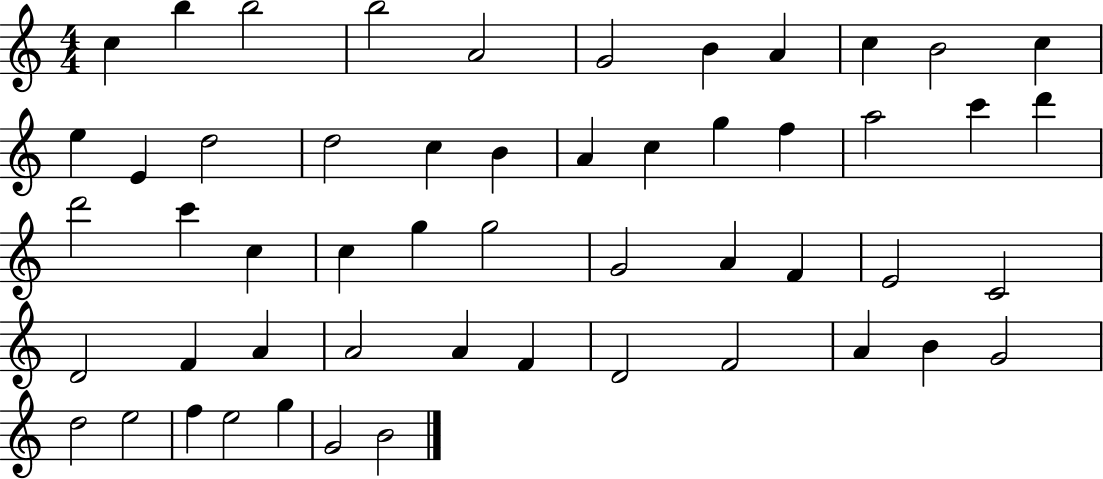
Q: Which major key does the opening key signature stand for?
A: C major